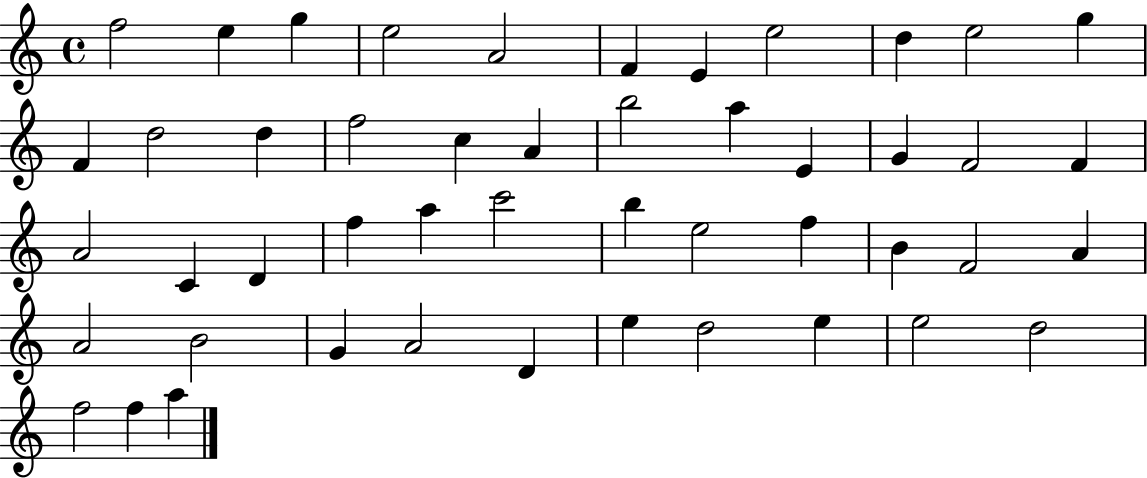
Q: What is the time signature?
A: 4/4